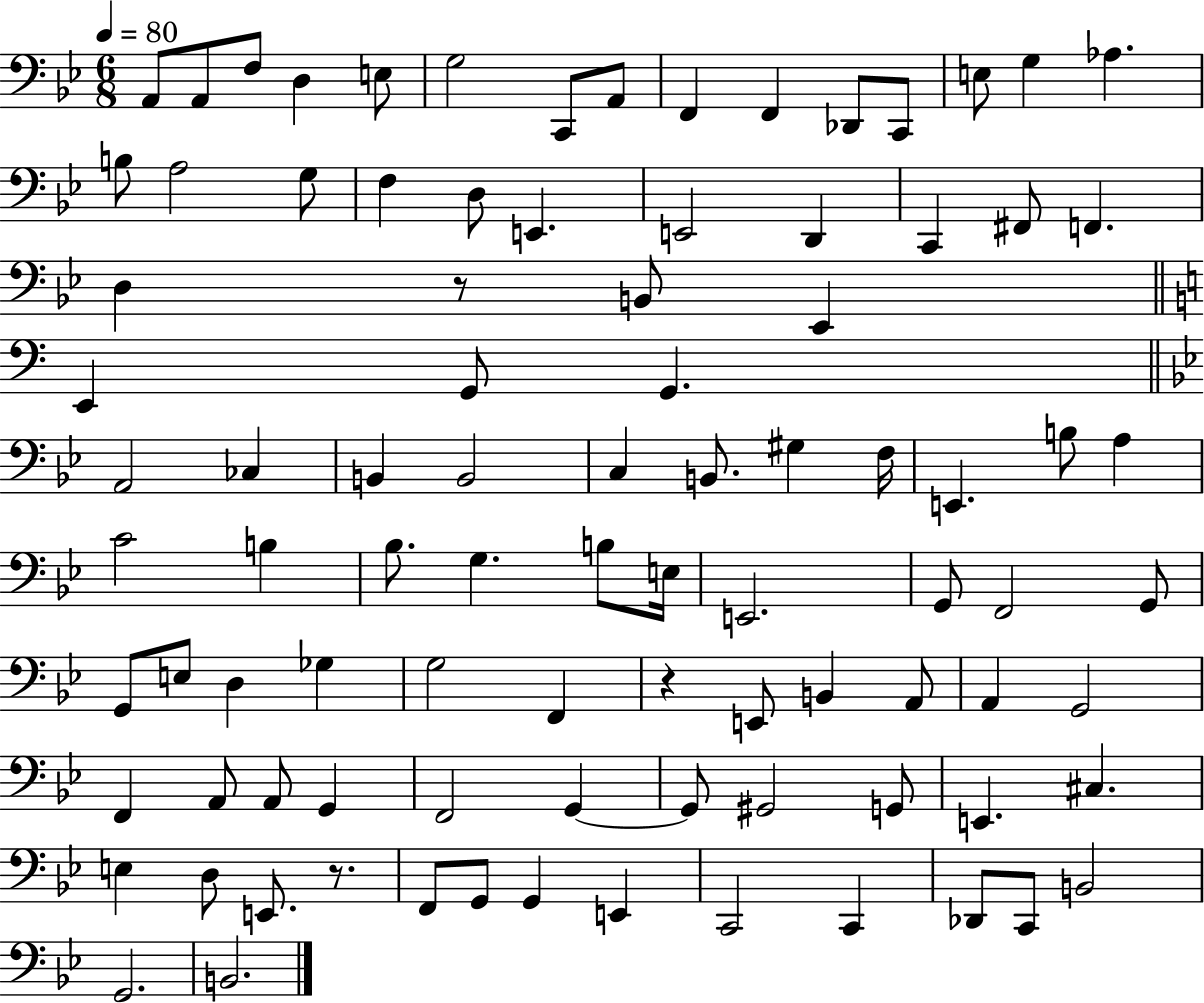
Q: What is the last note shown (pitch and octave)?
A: B2